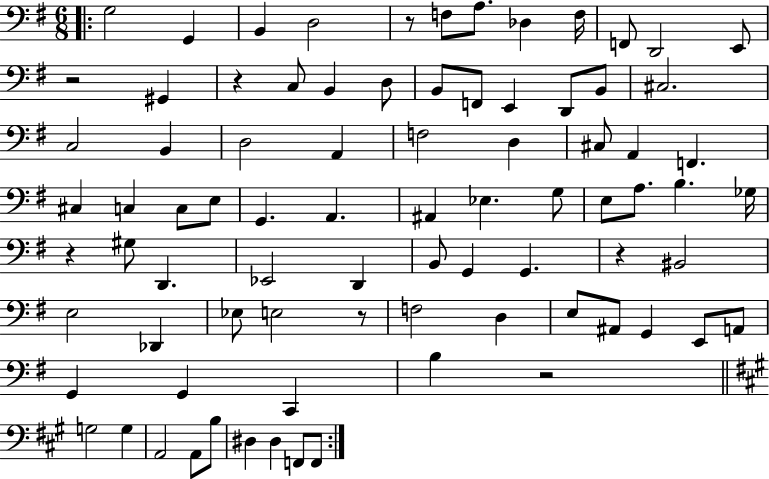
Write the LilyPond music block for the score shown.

{
  \clef bass
  \numericTimeSignature
  \time 6/8
  \key g \major
  \repeat volta 2 { \bar ".|:" g2 g,4 | b,4 d2 | r8 f8 a8. des4 f16 | f,8 d,2 e,8 | \break r2 gis,4 | r4 c8 b,4 d8 | b,8 f,8 e,4 d,8 b,8 | cis2. | \break c2 b,4 | d2 a,4 | f2 d4 | cis8 a,4 f,4. | \break cis4 c4 c8 e8 | g,4. a,4. | ais,4 ees4. g8 | e8 a8. b4. ges16 | \break r4 gis8 d,4. | ees,2 d,4 | b,8 g,4 g,4. | r4 bis,2 | \break e2 des,4 | ees8 e2 r8 | f2 d4 | e8 ais,8 g,4 e,8 a,8 | \break g,4 g,4 c,4 | b4 r2 | \bar "||" \break \key a \major g2 g4 | a,2 a,8 b8 | dis4 dis4 f,8 f,8 | }
}